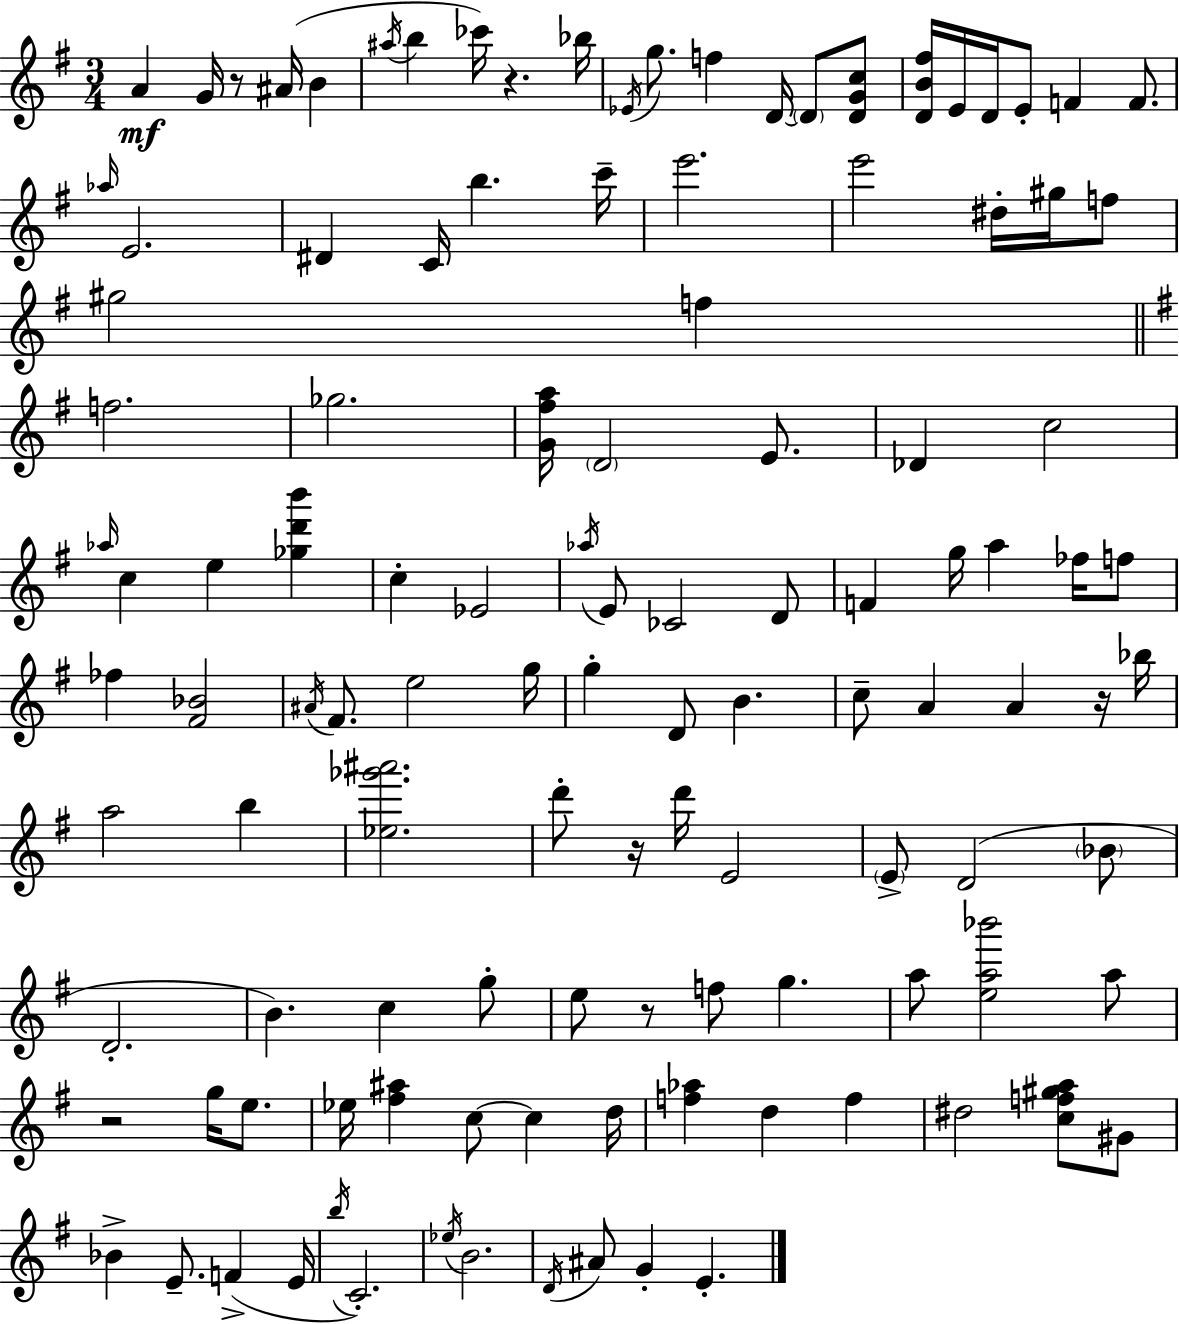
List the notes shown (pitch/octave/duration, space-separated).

A4/q G4/s R/e A#4/s B4/q {A#5/s} B5/q Cb6/s R/q. Bb5/s {Eb4/s} G5/e. F5/q D4/s D4/e [D4,G4,C5]/e [D4,B4,F#5]/s E4/s D4/s E4/e F4/q F4/e. {Ab5/s} E4/h. D#4/q C4/s B5/q. C6/s E6/h. E6/h D#5/s G#5/s F5/e G#5/h F5/q F5/h. Gb5/h. [G4,F#5,A5]/s D4/h E4/e. Db4/q C5/h {Ab5/s} C5/q E5/q [Gb5,D6,B6]/q C5/q Eb4/h {Ab5/s} E4/e Cb4/h D4/e F4/q G5/s A5/q Fb5/s F5/e Fb5/q [F#4,Bb4]/h {A#4/s} F#4/e. E5/h G5/s G5/q D4/e B4/q. C5/e A4/q A4/q R/s Bb5/s A5/h B5/q [Eb5,Gb6,A#6]/h. D6/e R/s D6/s E4/h E4/e D4/h Bb4/e D4/h. B4/q. C5/q G5/e E5/e R/e F5/e G5/q. A5/e [E5,A5,Bb6]/h A5/e R/h G5/s E5/e. Eb5/s [F#5,A#5]/q C5/e C5/q D5/s [F5,Ab5]/q D5/q F5/q D#5/h [C5,F5,G#5,A5]/e G#4/e Bb4/q E4/e. F4/q E4/s {B5/s} C4/h. {Eb5/s} B4/h. {D4/s} A#4/e G4/q E4/q.